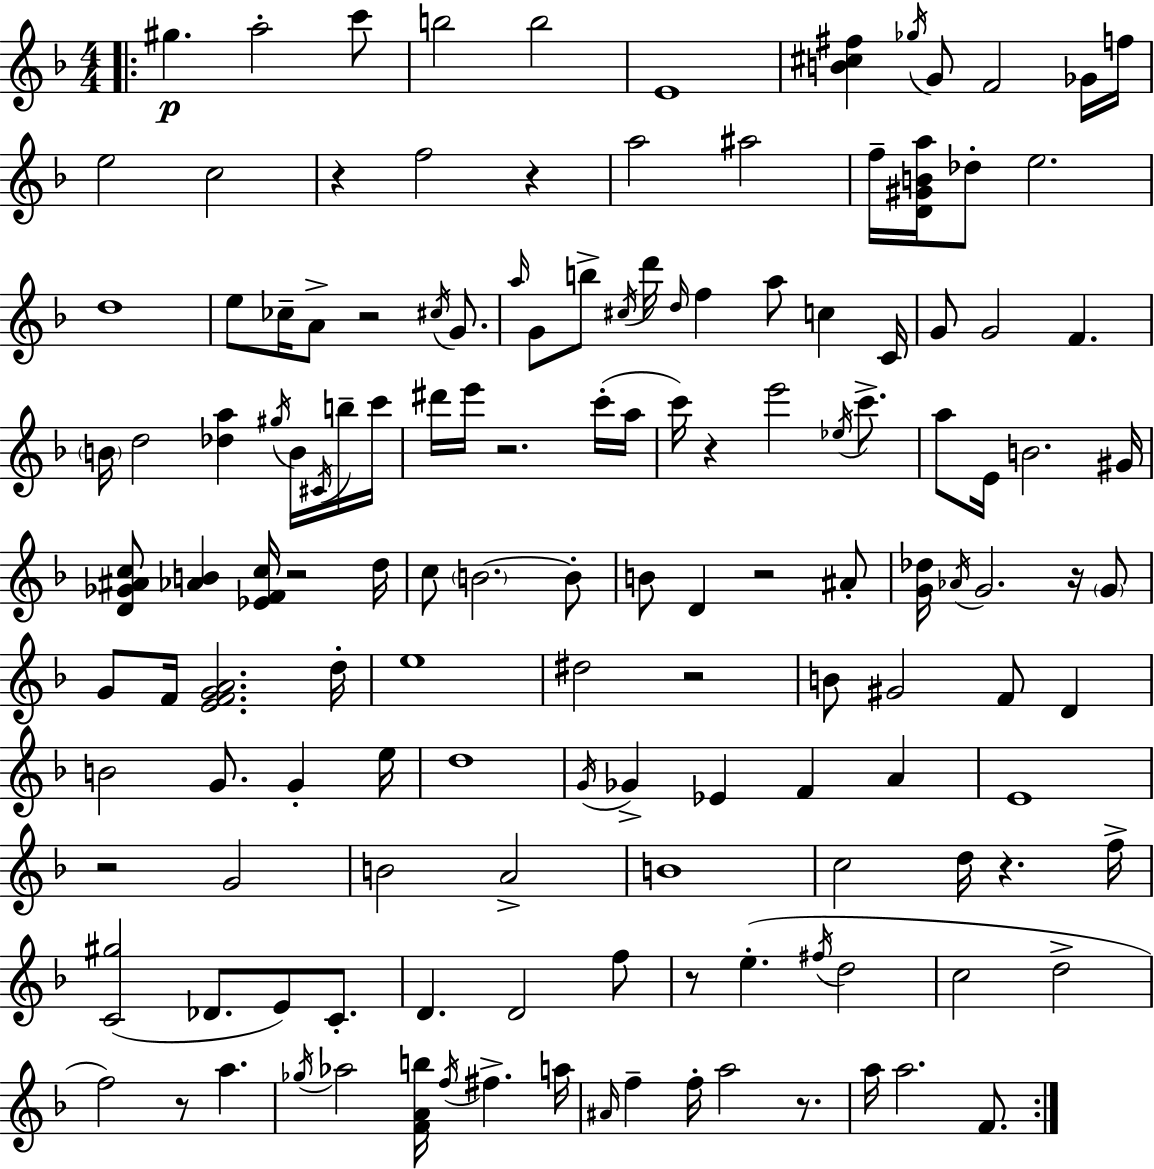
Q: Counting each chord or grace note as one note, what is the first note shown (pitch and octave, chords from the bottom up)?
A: G#5